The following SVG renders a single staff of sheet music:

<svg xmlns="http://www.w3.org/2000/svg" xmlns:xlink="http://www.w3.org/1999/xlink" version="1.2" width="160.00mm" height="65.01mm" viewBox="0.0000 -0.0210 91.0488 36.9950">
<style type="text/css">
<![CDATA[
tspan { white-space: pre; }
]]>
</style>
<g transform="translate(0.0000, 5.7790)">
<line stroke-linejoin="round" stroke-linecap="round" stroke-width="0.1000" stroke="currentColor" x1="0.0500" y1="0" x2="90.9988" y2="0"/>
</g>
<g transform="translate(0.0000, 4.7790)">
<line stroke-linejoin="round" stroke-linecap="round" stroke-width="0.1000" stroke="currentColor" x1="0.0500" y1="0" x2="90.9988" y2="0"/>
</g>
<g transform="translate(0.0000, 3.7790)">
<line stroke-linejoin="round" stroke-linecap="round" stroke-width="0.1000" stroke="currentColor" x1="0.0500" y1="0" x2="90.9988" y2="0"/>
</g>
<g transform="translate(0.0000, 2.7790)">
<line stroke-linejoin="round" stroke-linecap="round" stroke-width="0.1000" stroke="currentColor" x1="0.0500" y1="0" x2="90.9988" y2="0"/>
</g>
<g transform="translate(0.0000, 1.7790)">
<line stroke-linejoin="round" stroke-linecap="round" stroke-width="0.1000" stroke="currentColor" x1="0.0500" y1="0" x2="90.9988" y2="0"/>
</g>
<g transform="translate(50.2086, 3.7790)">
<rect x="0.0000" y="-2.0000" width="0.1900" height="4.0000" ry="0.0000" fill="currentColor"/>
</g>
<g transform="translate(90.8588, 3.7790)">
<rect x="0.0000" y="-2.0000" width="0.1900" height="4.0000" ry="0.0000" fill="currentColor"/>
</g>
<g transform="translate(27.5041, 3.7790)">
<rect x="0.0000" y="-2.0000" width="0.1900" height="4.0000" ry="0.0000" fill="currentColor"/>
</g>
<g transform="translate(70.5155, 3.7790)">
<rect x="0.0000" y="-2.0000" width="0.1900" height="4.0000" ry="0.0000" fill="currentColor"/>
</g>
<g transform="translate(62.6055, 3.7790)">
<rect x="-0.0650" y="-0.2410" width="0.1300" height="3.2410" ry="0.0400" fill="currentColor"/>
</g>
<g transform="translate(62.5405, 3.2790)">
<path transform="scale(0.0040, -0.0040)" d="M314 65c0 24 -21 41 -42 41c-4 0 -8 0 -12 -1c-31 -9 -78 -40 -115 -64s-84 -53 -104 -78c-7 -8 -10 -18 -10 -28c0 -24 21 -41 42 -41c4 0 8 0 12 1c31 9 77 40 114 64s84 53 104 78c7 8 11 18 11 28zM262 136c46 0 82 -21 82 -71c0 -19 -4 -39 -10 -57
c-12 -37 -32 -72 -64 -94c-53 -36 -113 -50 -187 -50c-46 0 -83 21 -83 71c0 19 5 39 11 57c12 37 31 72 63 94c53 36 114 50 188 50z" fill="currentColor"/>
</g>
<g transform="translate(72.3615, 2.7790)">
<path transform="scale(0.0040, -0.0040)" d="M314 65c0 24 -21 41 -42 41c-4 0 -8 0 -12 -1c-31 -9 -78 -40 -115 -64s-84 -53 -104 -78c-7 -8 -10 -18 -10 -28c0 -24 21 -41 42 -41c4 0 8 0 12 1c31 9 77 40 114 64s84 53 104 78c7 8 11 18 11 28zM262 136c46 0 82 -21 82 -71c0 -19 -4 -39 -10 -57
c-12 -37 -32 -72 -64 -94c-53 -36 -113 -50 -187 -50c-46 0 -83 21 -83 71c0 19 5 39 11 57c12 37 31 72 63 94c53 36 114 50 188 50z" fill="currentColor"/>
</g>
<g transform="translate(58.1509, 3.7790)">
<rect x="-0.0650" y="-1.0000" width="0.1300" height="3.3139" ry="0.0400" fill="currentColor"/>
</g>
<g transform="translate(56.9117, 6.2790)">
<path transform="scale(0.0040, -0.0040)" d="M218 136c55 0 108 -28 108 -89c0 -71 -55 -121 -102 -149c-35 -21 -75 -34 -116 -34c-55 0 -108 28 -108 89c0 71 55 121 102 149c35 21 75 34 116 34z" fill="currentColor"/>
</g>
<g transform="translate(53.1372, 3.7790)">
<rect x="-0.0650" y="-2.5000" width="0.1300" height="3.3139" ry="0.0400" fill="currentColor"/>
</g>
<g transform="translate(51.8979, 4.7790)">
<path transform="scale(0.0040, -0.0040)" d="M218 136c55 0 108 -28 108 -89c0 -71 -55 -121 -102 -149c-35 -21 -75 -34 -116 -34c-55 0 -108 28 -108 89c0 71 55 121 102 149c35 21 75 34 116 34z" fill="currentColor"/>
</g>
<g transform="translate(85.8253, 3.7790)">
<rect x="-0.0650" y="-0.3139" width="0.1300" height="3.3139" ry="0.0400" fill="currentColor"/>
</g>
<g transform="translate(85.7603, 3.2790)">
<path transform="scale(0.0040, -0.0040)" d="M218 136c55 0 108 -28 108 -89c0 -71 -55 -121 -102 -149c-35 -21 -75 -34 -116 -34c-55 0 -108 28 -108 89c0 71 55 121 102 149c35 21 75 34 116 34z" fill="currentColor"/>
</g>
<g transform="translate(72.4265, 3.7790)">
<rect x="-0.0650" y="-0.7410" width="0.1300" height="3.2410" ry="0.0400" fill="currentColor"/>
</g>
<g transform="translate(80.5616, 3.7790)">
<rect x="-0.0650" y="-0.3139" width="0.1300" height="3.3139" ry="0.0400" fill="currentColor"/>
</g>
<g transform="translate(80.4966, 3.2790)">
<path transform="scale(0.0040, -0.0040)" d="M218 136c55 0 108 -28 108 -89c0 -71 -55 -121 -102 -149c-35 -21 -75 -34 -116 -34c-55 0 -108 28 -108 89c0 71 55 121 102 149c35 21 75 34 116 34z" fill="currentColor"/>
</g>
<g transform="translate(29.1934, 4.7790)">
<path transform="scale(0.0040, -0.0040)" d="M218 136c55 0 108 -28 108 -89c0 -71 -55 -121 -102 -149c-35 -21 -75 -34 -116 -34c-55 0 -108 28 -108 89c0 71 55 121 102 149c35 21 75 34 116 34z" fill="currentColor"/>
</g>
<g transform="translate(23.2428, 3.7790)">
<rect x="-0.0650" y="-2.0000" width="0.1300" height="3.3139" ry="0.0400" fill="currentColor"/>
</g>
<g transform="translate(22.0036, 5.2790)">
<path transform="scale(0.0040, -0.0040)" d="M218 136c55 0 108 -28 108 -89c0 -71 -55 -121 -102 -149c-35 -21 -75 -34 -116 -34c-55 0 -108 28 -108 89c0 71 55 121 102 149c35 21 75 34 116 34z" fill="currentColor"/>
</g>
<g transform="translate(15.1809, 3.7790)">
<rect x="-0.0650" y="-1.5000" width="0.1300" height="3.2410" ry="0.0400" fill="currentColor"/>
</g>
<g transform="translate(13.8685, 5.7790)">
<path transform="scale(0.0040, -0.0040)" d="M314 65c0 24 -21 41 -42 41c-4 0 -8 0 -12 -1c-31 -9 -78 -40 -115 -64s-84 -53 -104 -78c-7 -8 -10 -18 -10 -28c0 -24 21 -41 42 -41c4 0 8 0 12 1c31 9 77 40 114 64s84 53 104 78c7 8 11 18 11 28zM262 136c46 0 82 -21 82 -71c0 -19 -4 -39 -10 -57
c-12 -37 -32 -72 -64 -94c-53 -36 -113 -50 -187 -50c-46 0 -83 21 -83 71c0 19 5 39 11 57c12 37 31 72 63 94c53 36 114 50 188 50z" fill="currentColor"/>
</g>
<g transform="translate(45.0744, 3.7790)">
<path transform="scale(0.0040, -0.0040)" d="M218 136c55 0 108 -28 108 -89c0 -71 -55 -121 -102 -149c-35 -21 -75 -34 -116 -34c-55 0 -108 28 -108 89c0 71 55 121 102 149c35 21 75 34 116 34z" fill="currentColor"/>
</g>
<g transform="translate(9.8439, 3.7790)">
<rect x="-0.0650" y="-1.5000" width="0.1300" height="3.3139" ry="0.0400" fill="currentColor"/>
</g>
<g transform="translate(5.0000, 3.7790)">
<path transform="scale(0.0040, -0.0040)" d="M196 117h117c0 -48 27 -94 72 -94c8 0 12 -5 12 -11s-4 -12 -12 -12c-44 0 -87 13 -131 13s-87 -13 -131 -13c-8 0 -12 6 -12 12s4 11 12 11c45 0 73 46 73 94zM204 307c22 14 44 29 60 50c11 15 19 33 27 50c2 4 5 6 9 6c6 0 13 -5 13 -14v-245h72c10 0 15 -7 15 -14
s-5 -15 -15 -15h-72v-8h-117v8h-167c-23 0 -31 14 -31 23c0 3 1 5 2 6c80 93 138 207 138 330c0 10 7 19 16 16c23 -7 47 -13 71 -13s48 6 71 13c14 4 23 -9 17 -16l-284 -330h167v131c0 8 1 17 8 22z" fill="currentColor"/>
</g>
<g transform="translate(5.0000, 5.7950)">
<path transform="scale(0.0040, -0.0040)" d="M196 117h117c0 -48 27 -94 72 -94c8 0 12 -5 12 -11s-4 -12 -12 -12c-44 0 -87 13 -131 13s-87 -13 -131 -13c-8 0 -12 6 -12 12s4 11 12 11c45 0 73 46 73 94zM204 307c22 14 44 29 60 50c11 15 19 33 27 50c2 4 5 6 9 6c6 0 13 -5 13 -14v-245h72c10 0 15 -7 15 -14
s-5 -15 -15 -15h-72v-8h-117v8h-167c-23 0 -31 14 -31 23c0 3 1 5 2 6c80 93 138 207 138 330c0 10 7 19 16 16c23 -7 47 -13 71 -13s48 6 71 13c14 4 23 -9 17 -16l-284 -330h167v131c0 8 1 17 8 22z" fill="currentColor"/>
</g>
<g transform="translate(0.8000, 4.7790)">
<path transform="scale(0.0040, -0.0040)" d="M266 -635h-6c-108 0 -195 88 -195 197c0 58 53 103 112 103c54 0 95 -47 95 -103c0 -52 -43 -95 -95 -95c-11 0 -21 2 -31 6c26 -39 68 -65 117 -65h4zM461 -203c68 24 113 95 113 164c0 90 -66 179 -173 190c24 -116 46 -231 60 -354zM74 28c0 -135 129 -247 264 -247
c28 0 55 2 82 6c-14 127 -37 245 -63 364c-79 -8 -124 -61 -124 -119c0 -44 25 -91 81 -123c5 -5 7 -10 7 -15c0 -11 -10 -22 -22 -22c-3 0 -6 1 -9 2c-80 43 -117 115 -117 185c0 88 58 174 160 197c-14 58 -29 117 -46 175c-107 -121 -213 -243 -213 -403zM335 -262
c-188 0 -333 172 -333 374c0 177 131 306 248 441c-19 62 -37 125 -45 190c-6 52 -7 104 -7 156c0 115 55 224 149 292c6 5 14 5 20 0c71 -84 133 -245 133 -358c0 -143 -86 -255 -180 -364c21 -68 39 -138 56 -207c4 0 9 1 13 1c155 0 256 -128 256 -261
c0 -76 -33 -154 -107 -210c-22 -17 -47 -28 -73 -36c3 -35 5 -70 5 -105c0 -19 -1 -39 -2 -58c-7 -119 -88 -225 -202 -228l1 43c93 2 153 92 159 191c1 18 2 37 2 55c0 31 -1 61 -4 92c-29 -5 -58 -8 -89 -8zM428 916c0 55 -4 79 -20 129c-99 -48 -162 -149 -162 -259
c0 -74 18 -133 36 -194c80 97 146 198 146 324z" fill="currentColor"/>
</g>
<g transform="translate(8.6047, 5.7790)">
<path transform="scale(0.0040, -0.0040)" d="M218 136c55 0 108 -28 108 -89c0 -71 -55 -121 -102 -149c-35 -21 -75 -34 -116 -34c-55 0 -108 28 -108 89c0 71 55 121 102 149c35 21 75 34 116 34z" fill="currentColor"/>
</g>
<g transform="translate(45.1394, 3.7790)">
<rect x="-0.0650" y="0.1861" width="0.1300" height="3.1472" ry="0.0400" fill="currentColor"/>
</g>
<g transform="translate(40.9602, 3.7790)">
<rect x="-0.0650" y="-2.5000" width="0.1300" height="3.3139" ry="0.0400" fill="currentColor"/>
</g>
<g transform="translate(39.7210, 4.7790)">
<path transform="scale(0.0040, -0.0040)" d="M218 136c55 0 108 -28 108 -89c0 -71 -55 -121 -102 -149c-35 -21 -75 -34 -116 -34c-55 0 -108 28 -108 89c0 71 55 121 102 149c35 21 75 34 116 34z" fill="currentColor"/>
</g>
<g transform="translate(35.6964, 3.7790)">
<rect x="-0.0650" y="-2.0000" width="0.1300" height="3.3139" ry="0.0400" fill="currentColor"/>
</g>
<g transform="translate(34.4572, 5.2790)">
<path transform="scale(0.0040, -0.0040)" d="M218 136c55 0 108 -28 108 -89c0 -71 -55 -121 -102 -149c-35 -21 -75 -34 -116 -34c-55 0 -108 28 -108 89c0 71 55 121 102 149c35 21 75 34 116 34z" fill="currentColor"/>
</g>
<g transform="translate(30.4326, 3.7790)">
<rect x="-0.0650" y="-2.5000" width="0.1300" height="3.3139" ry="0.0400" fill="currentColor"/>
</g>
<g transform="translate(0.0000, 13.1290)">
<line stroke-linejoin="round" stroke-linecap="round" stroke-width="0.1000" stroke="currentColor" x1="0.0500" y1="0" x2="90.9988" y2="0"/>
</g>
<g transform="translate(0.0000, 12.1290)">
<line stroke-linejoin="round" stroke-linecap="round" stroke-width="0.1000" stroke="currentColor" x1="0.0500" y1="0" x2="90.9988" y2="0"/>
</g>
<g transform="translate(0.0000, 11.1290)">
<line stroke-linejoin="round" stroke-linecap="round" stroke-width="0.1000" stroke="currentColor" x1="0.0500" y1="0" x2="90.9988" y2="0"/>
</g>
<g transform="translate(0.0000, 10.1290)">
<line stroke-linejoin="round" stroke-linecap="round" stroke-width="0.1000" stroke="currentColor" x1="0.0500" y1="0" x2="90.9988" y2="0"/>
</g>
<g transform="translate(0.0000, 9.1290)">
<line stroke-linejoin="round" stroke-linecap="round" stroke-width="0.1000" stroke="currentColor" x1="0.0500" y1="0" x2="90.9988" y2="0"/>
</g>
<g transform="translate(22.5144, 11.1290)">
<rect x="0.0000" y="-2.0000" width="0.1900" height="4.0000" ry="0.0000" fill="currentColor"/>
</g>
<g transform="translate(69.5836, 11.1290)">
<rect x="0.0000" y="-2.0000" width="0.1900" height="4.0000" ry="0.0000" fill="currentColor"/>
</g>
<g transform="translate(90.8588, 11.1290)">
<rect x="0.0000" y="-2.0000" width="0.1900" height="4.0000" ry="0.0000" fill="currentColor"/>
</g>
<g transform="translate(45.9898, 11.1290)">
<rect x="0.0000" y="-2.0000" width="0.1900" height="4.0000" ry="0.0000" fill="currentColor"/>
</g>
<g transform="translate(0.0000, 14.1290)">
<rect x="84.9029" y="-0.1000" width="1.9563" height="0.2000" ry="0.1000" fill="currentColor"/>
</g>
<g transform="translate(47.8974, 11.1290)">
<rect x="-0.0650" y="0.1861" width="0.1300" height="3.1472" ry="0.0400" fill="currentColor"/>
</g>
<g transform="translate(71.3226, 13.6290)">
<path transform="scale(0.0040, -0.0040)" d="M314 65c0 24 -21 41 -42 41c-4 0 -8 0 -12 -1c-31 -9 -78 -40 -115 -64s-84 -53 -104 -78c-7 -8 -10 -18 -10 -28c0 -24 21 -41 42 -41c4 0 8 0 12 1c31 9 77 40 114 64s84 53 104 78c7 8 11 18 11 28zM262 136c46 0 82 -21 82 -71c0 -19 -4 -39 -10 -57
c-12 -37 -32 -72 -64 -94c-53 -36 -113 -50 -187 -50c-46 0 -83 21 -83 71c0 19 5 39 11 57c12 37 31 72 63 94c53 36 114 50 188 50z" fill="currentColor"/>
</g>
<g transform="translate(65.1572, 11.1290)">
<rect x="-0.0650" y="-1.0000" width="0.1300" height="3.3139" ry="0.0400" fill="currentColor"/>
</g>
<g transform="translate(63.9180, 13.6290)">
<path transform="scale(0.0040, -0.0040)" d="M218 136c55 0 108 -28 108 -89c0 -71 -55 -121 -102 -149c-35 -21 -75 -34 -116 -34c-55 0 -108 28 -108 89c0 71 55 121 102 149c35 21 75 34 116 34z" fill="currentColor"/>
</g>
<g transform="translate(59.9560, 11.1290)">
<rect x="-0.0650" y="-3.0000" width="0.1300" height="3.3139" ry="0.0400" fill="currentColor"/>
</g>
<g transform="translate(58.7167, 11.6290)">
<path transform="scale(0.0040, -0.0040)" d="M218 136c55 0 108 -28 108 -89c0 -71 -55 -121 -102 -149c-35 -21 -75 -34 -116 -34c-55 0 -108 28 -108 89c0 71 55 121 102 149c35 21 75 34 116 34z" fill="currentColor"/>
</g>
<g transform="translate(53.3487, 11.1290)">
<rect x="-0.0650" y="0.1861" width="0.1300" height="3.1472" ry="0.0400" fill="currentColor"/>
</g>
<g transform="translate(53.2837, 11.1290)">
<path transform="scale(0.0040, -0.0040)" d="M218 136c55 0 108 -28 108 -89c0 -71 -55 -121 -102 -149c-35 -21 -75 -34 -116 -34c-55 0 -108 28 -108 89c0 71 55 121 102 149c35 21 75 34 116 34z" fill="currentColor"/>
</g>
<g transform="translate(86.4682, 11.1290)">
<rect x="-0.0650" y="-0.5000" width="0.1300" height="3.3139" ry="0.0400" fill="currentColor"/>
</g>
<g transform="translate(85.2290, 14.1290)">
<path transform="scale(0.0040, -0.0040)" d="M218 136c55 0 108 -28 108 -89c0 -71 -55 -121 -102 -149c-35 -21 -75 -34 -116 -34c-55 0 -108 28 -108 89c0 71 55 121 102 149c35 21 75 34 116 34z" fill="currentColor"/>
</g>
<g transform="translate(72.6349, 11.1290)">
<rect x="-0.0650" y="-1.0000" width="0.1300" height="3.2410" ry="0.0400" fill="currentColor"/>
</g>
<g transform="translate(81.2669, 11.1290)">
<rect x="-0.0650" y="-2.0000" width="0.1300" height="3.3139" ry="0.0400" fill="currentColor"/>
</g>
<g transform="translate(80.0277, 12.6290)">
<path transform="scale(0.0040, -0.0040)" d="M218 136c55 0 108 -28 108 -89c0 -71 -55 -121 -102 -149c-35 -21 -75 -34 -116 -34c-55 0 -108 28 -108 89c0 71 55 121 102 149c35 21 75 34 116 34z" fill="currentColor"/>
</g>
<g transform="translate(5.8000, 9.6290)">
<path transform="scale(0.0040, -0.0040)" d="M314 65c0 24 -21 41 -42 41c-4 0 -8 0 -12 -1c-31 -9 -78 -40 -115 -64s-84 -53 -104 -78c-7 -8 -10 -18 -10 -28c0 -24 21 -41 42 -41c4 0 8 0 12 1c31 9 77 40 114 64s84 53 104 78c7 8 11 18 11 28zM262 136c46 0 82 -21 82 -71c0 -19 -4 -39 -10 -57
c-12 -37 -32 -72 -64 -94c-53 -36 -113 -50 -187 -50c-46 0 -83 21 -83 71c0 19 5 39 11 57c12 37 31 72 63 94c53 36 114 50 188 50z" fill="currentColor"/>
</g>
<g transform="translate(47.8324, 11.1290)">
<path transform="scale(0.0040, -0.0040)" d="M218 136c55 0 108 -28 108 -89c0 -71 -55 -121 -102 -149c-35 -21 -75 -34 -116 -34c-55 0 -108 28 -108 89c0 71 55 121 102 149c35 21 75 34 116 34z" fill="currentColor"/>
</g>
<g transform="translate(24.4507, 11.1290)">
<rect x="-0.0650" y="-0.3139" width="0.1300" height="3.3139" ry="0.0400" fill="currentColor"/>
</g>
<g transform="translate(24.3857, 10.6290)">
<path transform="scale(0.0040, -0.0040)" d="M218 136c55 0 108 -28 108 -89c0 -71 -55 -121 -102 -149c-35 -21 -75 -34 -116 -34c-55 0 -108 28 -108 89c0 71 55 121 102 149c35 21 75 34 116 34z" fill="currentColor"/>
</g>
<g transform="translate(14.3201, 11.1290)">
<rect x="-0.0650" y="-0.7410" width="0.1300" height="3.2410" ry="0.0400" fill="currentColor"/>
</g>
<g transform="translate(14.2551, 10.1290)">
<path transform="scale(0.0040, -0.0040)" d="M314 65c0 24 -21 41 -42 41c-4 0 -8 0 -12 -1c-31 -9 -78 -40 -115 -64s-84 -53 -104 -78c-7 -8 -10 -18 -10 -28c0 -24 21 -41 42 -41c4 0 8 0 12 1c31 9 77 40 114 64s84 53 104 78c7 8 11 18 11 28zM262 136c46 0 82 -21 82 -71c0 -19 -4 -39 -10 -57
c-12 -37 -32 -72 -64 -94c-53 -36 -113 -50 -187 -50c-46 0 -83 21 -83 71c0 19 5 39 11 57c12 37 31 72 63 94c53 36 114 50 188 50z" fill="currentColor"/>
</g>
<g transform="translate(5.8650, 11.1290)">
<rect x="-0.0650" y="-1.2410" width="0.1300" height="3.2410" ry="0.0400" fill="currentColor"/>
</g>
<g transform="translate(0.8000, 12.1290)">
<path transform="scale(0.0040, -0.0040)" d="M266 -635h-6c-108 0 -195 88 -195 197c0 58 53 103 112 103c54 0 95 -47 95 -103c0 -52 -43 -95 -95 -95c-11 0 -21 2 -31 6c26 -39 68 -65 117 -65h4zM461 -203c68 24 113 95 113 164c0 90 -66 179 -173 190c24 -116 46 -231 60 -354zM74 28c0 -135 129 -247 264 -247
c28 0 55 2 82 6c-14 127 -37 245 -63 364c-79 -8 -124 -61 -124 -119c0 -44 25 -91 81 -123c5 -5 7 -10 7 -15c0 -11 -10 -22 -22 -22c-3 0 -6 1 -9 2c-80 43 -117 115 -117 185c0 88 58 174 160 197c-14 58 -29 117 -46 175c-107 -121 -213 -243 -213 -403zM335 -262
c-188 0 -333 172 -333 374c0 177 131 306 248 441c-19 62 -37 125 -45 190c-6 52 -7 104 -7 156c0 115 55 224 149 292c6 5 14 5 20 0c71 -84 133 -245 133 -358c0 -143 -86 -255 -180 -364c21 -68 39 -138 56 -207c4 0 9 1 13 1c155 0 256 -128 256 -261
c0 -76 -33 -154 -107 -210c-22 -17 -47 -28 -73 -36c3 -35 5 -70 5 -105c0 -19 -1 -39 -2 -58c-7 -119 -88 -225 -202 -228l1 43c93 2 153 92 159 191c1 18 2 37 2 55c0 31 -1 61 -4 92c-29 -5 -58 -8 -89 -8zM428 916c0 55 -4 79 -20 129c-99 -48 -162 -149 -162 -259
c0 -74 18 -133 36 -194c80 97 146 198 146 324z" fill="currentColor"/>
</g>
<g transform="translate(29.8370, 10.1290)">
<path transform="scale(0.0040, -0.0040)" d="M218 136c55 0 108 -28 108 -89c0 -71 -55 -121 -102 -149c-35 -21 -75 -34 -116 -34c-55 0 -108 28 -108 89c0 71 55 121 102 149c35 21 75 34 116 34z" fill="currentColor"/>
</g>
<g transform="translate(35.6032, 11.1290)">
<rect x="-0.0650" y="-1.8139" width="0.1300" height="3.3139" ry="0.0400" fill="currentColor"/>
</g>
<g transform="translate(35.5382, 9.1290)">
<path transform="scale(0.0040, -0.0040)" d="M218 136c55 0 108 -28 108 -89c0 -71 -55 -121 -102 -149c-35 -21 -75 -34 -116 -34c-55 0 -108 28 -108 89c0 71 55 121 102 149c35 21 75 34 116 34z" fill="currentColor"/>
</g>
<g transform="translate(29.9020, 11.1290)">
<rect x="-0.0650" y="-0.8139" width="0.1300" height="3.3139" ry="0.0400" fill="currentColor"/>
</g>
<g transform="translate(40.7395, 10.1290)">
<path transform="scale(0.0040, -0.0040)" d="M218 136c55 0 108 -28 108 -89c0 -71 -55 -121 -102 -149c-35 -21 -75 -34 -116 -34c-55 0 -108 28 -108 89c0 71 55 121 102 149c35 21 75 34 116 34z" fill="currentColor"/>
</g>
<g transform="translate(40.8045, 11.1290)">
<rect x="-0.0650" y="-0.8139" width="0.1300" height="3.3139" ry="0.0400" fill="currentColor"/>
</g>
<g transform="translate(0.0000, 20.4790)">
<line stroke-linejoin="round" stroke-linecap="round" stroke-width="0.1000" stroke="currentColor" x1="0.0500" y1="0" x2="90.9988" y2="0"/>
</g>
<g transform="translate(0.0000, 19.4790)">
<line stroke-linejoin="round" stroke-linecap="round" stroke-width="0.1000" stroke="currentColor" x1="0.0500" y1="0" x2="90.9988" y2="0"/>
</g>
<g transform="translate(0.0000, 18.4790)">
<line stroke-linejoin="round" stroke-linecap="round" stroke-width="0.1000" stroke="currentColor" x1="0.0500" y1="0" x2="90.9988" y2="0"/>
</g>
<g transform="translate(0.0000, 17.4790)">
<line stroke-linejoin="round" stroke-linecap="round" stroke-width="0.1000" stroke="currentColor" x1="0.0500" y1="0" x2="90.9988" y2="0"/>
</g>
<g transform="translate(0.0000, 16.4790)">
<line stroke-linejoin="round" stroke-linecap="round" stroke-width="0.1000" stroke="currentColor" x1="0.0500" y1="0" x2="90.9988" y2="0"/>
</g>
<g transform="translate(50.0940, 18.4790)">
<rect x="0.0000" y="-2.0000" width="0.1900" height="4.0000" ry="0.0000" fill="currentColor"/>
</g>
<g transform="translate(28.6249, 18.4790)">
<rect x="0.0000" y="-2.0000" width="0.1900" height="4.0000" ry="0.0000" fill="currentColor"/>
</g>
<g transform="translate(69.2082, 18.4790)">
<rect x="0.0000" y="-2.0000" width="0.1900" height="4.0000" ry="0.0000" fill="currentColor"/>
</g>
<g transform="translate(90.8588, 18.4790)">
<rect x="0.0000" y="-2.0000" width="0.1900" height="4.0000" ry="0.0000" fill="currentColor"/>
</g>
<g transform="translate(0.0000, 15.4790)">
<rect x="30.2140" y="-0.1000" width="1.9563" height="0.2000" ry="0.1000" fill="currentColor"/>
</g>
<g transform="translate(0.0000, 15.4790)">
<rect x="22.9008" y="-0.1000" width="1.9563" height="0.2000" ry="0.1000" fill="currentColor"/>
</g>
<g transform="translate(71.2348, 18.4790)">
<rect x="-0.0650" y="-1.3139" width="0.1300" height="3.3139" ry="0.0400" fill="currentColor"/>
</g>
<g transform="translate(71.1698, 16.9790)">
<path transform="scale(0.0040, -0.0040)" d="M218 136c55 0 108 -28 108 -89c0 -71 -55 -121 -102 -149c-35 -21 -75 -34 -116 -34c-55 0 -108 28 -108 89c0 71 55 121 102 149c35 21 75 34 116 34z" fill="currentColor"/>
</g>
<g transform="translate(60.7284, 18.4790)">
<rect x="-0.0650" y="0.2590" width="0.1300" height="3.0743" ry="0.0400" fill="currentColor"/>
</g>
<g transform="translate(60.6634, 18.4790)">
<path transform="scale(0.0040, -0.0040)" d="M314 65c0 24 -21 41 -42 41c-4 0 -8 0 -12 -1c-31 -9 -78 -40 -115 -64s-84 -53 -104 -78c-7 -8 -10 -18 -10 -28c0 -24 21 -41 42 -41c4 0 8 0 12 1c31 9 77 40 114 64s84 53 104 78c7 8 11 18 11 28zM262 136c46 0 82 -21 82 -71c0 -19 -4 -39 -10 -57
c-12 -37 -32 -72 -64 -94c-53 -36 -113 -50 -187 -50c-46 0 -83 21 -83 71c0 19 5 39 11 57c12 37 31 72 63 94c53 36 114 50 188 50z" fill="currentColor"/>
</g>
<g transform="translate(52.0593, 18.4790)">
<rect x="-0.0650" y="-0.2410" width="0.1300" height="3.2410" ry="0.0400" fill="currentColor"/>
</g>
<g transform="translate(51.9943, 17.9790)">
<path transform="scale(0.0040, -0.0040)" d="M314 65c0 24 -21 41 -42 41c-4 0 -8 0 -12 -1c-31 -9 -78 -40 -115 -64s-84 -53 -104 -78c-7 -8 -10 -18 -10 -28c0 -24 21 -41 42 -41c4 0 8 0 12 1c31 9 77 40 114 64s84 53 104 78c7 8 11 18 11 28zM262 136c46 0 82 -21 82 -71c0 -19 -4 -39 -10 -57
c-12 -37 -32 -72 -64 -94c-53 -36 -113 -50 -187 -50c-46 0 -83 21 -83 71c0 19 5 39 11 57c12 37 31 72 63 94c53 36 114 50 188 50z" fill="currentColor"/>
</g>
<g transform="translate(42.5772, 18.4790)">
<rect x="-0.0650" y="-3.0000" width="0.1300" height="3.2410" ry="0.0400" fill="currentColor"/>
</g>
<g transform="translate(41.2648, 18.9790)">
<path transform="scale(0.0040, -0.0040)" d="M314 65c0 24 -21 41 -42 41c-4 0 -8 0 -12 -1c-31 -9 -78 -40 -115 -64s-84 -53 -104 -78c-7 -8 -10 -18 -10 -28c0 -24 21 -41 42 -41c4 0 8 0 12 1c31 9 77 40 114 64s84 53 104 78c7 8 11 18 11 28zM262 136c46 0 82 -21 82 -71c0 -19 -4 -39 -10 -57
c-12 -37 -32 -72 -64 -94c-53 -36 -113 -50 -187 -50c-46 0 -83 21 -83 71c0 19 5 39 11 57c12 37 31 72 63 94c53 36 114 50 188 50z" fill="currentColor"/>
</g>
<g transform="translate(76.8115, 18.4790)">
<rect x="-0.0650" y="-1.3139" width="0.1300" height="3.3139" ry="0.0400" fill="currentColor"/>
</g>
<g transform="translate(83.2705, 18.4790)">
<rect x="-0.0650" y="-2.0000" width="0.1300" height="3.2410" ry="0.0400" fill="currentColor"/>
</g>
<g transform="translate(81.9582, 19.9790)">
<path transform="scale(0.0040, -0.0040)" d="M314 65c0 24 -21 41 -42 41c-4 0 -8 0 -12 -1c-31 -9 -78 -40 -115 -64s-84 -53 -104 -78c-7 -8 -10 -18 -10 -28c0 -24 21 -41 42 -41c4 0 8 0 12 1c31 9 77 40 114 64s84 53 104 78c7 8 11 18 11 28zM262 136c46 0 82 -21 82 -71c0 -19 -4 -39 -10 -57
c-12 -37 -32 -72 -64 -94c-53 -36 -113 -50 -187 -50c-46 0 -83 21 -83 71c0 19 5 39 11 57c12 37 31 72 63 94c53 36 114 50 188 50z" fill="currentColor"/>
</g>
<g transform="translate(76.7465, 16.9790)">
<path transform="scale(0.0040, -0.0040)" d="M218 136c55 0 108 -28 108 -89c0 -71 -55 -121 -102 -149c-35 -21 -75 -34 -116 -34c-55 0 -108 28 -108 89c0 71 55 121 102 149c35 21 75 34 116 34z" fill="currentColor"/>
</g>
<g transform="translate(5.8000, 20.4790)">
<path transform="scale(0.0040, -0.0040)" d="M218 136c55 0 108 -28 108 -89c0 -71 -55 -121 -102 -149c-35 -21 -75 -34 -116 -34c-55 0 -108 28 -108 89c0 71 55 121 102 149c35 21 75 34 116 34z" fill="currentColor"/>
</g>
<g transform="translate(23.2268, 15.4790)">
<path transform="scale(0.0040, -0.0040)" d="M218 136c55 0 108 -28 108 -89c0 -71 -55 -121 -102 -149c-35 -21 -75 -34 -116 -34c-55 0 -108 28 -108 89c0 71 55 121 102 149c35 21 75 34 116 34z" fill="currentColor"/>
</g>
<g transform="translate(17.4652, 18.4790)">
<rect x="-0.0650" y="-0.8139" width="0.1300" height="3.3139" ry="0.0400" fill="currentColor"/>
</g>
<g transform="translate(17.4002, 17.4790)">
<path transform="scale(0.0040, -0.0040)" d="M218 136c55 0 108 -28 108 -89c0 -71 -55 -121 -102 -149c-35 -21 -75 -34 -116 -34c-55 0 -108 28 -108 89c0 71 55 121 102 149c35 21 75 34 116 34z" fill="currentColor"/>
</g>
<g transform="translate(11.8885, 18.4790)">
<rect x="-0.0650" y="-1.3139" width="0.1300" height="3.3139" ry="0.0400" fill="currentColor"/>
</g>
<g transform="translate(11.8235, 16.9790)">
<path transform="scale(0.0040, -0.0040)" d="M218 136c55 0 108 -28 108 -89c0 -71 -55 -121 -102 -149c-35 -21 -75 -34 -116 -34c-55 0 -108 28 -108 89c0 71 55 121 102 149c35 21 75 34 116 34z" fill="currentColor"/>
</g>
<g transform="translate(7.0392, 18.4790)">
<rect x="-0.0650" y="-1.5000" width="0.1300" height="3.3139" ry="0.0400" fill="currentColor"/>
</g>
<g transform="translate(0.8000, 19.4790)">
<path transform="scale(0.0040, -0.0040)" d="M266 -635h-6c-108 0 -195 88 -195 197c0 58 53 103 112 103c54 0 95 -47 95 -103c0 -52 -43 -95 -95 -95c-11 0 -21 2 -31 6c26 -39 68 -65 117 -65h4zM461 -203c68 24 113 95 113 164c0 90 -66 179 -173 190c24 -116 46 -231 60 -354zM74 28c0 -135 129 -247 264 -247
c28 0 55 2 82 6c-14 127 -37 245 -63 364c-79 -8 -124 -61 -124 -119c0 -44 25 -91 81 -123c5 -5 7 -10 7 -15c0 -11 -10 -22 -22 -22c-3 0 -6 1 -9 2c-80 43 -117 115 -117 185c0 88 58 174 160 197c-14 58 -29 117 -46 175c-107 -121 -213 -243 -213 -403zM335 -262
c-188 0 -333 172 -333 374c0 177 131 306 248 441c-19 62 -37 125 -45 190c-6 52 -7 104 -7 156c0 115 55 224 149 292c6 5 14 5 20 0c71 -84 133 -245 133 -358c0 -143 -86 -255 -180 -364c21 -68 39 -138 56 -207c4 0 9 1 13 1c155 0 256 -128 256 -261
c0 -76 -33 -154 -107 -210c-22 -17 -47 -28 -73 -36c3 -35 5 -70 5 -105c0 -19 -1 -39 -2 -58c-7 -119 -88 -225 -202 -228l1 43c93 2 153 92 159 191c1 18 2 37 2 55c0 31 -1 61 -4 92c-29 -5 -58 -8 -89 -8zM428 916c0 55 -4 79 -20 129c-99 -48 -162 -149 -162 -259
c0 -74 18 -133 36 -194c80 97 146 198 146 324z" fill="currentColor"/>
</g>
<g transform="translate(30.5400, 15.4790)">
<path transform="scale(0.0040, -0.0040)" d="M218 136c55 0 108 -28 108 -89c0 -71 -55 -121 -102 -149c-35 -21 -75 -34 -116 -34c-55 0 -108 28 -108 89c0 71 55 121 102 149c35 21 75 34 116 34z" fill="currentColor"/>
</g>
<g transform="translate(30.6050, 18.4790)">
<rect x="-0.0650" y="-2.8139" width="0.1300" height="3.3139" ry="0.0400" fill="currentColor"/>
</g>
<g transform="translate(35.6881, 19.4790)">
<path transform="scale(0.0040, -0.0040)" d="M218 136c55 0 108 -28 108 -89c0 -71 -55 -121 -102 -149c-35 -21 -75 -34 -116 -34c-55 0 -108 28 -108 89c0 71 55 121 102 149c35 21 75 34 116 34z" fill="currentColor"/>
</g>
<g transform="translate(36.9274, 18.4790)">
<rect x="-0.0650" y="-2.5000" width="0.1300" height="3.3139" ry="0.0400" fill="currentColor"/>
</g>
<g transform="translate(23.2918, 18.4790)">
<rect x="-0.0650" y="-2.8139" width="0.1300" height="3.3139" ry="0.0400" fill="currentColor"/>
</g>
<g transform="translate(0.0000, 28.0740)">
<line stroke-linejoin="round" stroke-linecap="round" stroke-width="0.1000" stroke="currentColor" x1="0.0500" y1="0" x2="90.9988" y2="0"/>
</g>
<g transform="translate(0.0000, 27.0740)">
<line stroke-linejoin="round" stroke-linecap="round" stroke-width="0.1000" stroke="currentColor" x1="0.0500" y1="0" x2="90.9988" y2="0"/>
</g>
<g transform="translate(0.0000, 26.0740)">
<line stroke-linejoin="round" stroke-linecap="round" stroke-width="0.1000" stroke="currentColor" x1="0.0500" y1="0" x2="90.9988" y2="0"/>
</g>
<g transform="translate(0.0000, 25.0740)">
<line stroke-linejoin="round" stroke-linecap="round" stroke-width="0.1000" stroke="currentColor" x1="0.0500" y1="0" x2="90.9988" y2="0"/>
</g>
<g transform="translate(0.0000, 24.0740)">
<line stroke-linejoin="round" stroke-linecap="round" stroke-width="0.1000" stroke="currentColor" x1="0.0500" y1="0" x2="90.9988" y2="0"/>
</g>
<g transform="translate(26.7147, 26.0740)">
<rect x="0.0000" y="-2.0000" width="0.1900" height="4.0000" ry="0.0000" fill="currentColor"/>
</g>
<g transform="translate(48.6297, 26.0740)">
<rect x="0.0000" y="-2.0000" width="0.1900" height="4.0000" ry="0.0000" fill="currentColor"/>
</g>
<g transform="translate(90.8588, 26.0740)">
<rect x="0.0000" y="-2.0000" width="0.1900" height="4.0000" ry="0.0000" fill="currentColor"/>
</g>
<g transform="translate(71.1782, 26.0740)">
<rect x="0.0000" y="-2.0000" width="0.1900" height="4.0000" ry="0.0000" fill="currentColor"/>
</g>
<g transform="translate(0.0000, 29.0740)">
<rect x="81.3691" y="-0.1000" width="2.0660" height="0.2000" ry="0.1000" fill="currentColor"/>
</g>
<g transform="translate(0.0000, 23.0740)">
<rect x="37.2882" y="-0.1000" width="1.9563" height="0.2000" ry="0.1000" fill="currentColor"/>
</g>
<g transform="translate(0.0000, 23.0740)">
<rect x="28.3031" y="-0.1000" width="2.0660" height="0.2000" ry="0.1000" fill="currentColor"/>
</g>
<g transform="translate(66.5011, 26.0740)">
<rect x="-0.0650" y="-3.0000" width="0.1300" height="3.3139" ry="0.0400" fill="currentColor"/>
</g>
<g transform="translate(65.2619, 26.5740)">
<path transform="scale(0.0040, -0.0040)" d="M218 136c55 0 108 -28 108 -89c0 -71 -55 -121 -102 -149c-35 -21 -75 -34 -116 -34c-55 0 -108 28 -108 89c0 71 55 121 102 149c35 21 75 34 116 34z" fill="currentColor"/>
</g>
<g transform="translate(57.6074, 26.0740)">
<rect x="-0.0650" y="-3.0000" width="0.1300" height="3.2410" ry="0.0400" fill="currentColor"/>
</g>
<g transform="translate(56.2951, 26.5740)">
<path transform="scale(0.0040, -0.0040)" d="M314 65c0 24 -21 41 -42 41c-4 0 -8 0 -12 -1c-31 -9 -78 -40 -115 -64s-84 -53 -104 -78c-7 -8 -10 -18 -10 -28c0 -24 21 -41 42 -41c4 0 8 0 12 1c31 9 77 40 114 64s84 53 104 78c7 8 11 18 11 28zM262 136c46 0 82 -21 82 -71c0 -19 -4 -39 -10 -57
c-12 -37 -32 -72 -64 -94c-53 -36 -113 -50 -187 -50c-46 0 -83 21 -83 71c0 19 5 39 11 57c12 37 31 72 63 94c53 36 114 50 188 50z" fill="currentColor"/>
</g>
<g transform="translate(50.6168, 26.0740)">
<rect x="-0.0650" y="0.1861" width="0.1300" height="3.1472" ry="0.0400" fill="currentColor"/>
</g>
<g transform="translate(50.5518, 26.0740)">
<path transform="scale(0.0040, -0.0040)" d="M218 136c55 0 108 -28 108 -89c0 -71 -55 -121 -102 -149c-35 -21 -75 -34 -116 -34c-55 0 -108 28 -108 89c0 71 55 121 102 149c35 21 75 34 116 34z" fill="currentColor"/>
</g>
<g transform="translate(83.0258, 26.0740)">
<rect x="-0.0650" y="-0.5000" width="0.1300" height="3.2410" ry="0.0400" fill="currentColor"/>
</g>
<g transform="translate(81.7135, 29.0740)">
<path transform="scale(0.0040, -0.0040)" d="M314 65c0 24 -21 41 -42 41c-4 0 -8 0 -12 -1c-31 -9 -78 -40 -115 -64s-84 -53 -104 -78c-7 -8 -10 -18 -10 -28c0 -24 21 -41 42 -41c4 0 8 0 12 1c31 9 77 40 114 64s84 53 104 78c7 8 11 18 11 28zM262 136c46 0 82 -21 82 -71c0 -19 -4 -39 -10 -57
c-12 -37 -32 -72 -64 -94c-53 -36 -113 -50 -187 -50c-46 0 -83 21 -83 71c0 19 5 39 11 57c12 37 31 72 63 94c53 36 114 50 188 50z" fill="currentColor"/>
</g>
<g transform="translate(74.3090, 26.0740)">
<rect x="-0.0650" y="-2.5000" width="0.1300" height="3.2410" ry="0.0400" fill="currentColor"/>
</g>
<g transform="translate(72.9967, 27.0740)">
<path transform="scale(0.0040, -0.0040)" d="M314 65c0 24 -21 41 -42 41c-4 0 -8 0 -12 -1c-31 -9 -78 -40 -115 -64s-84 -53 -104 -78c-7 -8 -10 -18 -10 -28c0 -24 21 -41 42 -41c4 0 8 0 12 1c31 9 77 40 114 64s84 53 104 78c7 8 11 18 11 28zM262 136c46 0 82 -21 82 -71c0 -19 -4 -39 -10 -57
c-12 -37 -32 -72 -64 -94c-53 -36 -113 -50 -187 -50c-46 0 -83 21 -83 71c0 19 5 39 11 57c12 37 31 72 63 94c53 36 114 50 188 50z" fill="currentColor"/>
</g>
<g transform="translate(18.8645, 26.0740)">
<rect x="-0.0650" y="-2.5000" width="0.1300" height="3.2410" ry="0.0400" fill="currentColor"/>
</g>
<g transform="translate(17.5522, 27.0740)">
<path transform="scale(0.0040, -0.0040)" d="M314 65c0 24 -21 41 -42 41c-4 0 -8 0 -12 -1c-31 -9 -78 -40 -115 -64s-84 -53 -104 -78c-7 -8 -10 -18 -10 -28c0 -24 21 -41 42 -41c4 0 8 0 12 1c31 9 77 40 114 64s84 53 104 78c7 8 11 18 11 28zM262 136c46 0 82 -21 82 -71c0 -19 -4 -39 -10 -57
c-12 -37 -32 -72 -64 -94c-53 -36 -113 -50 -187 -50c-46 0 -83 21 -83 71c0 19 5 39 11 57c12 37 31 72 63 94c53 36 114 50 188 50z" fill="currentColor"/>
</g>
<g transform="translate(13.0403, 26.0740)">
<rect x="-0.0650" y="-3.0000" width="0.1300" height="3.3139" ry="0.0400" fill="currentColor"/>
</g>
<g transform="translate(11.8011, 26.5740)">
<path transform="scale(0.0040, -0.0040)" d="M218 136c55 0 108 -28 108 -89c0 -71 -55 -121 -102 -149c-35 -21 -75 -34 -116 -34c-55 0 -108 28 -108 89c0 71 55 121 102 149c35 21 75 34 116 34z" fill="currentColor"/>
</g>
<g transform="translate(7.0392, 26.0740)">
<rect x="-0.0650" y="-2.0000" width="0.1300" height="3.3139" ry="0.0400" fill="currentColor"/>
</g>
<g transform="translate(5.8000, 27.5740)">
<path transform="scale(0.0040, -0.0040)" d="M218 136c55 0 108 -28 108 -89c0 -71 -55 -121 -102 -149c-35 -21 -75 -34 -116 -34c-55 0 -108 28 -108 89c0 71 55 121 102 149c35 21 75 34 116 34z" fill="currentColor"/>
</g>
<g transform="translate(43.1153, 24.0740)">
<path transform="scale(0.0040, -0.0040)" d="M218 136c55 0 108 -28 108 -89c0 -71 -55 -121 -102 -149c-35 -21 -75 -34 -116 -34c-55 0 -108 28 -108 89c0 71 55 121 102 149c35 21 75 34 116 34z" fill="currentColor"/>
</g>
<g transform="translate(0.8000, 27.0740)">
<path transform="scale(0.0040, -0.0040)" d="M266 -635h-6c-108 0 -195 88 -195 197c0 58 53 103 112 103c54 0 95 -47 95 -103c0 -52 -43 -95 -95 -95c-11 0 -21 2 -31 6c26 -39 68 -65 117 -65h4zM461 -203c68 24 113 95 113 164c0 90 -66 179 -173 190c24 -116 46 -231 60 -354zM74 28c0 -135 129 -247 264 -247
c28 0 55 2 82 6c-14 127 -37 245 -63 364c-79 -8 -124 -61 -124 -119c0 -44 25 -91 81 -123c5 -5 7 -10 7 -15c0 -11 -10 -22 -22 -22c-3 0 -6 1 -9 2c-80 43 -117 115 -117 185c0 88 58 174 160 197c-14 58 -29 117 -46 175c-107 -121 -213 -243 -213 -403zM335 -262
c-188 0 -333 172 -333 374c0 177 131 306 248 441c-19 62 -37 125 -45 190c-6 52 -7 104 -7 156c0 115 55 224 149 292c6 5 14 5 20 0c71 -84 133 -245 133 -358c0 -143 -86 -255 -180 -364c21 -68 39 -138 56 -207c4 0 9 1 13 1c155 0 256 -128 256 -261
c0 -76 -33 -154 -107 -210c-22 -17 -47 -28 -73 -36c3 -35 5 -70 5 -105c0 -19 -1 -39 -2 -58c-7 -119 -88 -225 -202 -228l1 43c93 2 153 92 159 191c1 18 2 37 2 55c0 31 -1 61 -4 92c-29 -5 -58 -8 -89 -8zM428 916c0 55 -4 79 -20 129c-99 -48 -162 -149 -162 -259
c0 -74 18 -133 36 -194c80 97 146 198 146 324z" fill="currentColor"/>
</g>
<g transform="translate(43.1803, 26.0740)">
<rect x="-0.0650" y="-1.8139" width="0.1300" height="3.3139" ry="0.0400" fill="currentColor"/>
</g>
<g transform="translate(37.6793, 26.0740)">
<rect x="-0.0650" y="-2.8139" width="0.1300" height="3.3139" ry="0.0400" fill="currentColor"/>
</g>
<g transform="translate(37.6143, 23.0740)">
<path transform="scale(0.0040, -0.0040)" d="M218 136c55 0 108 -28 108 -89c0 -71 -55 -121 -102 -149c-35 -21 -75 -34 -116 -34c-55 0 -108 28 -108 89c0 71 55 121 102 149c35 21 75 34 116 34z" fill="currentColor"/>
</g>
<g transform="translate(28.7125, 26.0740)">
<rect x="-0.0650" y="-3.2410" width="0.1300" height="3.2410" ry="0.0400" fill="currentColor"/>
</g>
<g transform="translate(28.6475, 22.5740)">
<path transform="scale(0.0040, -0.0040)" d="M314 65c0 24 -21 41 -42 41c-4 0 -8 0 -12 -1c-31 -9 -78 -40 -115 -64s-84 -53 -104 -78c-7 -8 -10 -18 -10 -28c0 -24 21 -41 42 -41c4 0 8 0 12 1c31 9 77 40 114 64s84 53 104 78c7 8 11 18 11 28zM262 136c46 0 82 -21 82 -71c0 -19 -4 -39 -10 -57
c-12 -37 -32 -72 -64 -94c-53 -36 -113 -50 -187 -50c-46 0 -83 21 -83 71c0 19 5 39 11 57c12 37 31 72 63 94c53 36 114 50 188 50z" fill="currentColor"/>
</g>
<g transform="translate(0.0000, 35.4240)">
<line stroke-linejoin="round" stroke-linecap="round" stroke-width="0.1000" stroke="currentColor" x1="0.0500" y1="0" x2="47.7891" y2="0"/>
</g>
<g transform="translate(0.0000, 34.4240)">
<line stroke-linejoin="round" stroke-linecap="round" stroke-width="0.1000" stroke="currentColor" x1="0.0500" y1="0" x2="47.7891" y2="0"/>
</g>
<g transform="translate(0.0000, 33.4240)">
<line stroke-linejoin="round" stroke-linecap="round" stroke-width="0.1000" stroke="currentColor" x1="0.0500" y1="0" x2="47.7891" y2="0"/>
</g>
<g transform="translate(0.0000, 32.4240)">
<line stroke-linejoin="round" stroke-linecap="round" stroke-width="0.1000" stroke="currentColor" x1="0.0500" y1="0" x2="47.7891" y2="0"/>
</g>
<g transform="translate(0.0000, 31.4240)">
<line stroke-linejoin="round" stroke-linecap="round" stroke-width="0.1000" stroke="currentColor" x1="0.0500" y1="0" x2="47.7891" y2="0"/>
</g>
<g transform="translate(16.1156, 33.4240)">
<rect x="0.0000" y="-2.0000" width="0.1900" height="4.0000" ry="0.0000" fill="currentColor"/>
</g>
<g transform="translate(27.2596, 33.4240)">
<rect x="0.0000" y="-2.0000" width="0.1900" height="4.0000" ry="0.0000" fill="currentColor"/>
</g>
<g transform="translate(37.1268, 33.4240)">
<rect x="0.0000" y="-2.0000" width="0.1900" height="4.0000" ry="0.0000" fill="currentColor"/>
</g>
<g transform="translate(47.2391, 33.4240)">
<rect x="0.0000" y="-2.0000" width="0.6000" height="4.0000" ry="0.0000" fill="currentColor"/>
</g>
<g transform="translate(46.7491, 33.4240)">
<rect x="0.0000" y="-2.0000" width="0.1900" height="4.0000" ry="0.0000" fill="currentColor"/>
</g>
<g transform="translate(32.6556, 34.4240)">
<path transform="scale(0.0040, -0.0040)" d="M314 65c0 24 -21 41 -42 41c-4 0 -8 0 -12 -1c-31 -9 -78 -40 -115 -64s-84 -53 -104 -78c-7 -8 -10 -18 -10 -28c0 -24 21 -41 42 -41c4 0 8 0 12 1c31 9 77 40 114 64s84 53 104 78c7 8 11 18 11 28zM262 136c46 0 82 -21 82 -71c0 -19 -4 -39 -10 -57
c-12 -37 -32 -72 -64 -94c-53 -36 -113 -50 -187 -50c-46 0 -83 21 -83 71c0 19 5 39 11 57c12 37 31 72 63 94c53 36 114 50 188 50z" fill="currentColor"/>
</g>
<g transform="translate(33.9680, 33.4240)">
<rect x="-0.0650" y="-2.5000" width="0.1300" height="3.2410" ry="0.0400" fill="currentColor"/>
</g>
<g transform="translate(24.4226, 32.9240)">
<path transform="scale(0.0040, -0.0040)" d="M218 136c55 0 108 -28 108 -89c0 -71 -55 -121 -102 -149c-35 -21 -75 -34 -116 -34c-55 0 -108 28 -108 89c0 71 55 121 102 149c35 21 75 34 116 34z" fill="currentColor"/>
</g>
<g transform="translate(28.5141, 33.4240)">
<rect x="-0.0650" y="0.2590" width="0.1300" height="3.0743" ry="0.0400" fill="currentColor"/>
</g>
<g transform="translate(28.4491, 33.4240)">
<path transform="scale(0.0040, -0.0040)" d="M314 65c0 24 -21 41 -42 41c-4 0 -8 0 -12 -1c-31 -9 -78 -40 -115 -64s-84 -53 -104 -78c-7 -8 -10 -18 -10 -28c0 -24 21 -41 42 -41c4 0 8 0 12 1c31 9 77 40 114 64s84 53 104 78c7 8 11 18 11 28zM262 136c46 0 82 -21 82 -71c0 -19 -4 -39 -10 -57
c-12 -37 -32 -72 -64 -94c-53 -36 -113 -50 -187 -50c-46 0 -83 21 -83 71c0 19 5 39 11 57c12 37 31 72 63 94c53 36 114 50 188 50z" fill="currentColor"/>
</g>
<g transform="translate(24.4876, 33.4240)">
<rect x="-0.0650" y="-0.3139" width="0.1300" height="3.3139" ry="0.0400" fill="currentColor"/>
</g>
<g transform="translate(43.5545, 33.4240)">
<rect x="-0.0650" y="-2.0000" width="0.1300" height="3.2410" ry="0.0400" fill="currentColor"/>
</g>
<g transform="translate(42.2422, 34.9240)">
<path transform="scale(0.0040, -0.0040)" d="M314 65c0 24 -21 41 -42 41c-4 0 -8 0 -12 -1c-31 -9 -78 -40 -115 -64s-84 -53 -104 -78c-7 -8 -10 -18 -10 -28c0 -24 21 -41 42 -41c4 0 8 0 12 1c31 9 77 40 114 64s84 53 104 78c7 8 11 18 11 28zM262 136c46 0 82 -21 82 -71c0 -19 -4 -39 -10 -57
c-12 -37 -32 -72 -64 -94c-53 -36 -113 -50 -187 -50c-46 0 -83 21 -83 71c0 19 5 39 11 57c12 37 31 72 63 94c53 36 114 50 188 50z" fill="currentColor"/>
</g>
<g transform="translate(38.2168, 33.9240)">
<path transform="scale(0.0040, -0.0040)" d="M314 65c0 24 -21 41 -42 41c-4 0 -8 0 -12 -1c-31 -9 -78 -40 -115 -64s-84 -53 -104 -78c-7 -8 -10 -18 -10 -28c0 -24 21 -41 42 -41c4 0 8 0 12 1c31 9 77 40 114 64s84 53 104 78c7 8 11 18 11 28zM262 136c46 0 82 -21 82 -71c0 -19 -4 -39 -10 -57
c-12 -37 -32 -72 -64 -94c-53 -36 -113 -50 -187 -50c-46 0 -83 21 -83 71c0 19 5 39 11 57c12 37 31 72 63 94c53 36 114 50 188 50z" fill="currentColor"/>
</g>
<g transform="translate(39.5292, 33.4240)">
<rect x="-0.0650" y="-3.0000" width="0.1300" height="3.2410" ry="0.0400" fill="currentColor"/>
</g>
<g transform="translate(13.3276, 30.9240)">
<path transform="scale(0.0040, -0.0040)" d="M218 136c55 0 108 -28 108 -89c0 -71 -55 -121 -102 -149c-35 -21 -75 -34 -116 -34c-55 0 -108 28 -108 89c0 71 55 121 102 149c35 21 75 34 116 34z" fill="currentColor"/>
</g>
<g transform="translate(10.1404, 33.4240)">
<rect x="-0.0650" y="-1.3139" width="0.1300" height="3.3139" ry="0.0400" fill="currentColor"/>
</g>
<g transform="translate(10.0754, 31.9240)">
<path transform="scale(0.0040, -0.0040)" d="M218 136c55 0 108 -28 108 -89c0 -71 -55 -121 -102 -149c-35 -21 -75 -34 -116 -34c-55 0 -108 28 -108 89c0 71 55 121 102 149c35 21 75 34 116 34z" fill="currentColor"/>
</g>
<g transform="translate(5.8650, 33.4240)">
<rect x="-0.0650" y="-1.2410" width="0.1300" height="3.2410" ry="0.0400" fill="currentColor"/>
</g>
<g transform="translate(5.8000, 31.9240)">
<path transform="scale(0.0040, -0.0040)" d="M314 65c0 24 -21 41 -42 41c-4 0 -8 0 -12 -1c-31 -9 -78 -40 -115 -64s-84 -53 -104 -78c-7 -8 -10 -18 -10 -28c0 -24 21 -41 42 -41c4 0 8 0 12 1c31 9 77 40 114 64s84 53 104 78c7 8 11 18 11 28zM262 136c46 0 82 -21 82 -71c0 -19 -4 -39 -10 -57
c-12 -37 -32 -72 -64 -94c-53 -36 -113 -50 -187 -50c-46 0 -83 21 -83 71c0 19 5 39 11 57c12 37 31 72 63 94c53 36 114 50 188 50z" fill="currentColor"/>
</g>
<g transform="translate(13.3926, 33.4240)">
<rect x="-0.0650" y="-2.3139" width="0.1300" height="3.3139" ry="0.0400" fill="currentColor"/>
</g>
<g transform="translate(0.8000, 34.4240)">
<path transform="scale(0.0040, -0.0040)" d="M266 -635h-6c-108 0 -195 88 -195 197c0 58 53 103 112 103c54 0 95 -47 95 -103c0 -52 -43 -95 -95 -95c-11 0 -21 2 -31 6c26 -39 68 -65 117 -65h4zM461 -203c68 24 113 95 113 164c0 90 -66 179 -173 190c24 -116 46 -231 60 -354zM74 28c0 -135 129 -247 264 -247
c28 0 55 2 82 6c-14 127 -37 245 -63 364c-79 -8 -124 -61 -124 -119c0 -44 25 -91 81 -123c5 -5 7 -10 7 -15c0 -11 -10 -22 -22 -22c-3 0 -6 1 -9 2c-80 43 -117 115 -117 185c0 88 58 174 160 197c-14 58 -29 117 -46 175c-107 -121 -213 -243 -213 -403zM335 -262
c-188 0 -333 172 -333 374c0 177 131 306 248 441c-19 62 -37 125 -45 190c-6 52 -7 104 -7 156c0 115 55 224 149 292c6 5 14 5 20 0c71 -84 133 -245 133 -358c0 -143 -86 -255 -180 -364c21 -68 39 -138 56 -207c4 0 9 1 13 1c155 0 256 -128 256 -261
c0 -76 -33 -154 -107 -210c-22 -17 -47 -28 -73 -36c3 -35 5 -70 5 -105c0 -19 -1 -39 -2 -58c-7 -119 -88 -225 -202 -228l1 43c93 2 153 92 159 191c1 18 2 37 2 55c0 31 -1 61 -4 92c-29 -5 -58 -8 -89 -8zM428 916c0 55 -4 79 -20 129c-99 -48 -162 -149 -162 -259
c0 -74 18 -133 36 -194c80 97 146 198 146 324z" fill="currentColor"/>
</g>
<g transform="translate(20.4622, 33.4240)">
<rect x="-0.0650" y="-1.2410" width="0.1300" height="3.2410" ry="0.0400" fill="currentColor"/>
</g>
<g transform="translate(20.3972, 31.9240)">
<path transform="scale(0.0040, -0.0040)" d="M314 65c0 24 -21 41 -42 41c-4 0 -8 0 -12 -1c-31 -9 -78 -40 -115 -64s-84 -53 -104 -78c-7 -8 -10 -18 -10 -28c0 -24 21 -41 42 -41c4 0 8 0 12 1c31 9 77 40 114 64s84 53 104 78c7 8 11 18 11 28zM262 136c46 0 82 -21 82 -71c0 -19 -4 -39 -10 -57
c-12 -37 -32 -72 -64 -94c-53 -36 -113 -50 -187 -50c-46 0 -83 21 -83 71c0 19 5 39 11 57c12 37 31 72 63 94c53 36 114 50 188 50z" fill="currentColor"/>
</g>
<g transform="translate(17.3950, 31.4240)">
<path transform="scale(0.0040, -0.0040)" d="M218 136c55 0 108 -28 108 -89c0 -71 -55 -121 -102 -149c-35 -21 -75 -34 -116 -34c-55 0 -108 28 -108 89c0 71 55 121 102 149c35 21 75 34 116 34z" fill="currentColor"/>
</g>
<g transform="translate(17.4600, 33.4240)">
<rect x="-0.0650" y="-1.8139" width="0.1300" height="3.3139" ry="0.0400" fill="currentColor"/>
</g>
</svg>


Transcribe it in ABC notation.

X:1
T:
M:4/4
L:1/8
K:C
E2 E4 F2 | G2 F2 G2 B2 | G2 D2 c4 | d4 c2 c2 |
e4 d4 | c2 d2 f2 d2 | B2 B2 A2 D2 | D4 F2 C2 |
E2 e2 d2 a2 | a2 G2 A4 | c4 B4 | e2 e2 F4 |
F2 A2 G4 | b4 a2 f2 | B2 A4 A2 | G4 C4 |
e4 e2 g2 | f2 e4 c2 | B4 G4 | A4 F4 |]